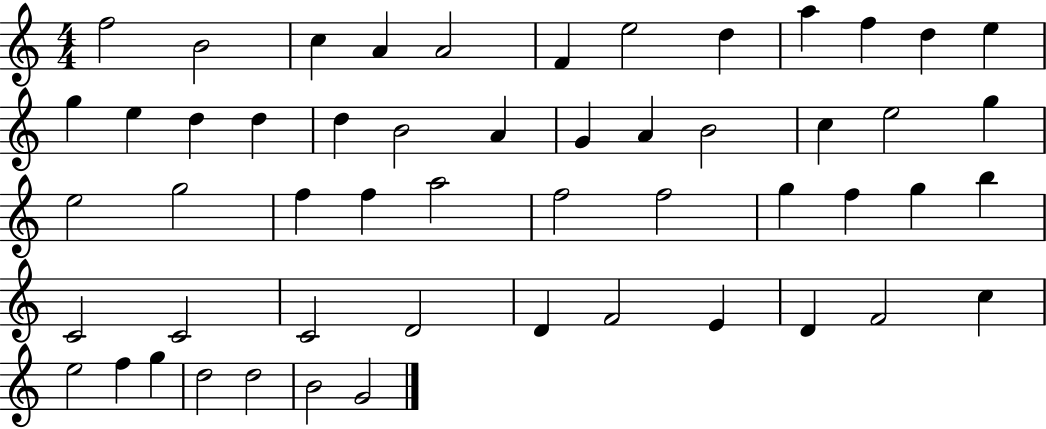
{
  \clef treble
  \numericTimeSignature
  \time 4/4
  \key c \major
  f''2 b'2 | c''4 a'4 a'2 | f'4 e''2 d''4 | a''4 f''4 d''4 e''4 | \break g''4 e''4 d''4 d''4 | d''4 b'2 a'4 | g'4 a'4 b'2 | c''4 e''2 g''4 | \break e''2 g''2 | f''4 f''4 a''2 | f''2 f''2 | g''4 f''4 g''4 b''4 | \break c'2 c'2 | c'2 d'2 | d'4 f'2 e'4 | d'4 f'2 c''4 | \break e''2 f''4 g''4 | d''2 d''2 | b'2 g'2 | \bar "|."
}